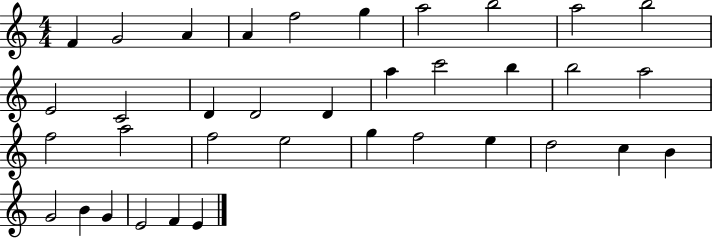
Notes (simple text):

F4/q G4/h A4/q A4/q F5/h G5/q A5/h B5/h A5/h B5/h E4/h C4/h D4/q D4/h D4/q A5/q C6/h B5/q B5/h A5/h F5/h A5/h F5/h E5/h G5/q F5/h E5/q D5/h C5/q B4/q G4/h B4/q G4/q E4/h F4/q E4/q